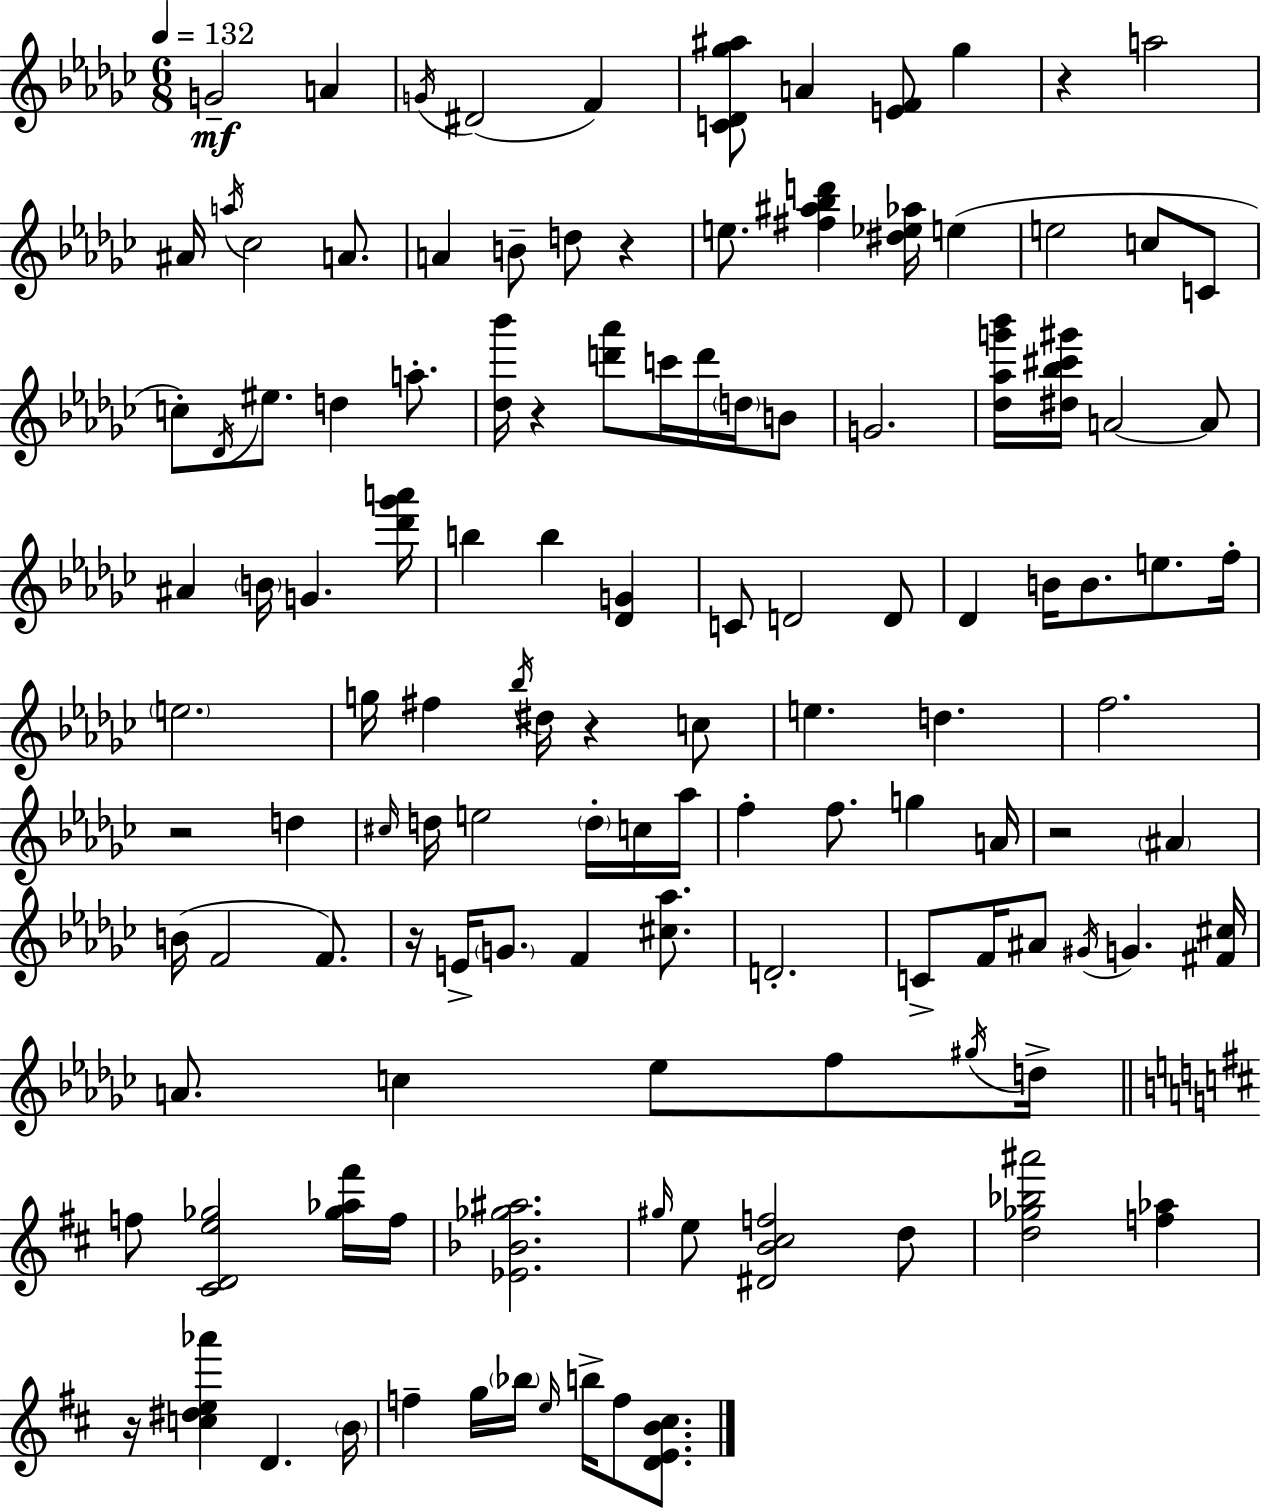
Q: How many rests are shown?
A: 8